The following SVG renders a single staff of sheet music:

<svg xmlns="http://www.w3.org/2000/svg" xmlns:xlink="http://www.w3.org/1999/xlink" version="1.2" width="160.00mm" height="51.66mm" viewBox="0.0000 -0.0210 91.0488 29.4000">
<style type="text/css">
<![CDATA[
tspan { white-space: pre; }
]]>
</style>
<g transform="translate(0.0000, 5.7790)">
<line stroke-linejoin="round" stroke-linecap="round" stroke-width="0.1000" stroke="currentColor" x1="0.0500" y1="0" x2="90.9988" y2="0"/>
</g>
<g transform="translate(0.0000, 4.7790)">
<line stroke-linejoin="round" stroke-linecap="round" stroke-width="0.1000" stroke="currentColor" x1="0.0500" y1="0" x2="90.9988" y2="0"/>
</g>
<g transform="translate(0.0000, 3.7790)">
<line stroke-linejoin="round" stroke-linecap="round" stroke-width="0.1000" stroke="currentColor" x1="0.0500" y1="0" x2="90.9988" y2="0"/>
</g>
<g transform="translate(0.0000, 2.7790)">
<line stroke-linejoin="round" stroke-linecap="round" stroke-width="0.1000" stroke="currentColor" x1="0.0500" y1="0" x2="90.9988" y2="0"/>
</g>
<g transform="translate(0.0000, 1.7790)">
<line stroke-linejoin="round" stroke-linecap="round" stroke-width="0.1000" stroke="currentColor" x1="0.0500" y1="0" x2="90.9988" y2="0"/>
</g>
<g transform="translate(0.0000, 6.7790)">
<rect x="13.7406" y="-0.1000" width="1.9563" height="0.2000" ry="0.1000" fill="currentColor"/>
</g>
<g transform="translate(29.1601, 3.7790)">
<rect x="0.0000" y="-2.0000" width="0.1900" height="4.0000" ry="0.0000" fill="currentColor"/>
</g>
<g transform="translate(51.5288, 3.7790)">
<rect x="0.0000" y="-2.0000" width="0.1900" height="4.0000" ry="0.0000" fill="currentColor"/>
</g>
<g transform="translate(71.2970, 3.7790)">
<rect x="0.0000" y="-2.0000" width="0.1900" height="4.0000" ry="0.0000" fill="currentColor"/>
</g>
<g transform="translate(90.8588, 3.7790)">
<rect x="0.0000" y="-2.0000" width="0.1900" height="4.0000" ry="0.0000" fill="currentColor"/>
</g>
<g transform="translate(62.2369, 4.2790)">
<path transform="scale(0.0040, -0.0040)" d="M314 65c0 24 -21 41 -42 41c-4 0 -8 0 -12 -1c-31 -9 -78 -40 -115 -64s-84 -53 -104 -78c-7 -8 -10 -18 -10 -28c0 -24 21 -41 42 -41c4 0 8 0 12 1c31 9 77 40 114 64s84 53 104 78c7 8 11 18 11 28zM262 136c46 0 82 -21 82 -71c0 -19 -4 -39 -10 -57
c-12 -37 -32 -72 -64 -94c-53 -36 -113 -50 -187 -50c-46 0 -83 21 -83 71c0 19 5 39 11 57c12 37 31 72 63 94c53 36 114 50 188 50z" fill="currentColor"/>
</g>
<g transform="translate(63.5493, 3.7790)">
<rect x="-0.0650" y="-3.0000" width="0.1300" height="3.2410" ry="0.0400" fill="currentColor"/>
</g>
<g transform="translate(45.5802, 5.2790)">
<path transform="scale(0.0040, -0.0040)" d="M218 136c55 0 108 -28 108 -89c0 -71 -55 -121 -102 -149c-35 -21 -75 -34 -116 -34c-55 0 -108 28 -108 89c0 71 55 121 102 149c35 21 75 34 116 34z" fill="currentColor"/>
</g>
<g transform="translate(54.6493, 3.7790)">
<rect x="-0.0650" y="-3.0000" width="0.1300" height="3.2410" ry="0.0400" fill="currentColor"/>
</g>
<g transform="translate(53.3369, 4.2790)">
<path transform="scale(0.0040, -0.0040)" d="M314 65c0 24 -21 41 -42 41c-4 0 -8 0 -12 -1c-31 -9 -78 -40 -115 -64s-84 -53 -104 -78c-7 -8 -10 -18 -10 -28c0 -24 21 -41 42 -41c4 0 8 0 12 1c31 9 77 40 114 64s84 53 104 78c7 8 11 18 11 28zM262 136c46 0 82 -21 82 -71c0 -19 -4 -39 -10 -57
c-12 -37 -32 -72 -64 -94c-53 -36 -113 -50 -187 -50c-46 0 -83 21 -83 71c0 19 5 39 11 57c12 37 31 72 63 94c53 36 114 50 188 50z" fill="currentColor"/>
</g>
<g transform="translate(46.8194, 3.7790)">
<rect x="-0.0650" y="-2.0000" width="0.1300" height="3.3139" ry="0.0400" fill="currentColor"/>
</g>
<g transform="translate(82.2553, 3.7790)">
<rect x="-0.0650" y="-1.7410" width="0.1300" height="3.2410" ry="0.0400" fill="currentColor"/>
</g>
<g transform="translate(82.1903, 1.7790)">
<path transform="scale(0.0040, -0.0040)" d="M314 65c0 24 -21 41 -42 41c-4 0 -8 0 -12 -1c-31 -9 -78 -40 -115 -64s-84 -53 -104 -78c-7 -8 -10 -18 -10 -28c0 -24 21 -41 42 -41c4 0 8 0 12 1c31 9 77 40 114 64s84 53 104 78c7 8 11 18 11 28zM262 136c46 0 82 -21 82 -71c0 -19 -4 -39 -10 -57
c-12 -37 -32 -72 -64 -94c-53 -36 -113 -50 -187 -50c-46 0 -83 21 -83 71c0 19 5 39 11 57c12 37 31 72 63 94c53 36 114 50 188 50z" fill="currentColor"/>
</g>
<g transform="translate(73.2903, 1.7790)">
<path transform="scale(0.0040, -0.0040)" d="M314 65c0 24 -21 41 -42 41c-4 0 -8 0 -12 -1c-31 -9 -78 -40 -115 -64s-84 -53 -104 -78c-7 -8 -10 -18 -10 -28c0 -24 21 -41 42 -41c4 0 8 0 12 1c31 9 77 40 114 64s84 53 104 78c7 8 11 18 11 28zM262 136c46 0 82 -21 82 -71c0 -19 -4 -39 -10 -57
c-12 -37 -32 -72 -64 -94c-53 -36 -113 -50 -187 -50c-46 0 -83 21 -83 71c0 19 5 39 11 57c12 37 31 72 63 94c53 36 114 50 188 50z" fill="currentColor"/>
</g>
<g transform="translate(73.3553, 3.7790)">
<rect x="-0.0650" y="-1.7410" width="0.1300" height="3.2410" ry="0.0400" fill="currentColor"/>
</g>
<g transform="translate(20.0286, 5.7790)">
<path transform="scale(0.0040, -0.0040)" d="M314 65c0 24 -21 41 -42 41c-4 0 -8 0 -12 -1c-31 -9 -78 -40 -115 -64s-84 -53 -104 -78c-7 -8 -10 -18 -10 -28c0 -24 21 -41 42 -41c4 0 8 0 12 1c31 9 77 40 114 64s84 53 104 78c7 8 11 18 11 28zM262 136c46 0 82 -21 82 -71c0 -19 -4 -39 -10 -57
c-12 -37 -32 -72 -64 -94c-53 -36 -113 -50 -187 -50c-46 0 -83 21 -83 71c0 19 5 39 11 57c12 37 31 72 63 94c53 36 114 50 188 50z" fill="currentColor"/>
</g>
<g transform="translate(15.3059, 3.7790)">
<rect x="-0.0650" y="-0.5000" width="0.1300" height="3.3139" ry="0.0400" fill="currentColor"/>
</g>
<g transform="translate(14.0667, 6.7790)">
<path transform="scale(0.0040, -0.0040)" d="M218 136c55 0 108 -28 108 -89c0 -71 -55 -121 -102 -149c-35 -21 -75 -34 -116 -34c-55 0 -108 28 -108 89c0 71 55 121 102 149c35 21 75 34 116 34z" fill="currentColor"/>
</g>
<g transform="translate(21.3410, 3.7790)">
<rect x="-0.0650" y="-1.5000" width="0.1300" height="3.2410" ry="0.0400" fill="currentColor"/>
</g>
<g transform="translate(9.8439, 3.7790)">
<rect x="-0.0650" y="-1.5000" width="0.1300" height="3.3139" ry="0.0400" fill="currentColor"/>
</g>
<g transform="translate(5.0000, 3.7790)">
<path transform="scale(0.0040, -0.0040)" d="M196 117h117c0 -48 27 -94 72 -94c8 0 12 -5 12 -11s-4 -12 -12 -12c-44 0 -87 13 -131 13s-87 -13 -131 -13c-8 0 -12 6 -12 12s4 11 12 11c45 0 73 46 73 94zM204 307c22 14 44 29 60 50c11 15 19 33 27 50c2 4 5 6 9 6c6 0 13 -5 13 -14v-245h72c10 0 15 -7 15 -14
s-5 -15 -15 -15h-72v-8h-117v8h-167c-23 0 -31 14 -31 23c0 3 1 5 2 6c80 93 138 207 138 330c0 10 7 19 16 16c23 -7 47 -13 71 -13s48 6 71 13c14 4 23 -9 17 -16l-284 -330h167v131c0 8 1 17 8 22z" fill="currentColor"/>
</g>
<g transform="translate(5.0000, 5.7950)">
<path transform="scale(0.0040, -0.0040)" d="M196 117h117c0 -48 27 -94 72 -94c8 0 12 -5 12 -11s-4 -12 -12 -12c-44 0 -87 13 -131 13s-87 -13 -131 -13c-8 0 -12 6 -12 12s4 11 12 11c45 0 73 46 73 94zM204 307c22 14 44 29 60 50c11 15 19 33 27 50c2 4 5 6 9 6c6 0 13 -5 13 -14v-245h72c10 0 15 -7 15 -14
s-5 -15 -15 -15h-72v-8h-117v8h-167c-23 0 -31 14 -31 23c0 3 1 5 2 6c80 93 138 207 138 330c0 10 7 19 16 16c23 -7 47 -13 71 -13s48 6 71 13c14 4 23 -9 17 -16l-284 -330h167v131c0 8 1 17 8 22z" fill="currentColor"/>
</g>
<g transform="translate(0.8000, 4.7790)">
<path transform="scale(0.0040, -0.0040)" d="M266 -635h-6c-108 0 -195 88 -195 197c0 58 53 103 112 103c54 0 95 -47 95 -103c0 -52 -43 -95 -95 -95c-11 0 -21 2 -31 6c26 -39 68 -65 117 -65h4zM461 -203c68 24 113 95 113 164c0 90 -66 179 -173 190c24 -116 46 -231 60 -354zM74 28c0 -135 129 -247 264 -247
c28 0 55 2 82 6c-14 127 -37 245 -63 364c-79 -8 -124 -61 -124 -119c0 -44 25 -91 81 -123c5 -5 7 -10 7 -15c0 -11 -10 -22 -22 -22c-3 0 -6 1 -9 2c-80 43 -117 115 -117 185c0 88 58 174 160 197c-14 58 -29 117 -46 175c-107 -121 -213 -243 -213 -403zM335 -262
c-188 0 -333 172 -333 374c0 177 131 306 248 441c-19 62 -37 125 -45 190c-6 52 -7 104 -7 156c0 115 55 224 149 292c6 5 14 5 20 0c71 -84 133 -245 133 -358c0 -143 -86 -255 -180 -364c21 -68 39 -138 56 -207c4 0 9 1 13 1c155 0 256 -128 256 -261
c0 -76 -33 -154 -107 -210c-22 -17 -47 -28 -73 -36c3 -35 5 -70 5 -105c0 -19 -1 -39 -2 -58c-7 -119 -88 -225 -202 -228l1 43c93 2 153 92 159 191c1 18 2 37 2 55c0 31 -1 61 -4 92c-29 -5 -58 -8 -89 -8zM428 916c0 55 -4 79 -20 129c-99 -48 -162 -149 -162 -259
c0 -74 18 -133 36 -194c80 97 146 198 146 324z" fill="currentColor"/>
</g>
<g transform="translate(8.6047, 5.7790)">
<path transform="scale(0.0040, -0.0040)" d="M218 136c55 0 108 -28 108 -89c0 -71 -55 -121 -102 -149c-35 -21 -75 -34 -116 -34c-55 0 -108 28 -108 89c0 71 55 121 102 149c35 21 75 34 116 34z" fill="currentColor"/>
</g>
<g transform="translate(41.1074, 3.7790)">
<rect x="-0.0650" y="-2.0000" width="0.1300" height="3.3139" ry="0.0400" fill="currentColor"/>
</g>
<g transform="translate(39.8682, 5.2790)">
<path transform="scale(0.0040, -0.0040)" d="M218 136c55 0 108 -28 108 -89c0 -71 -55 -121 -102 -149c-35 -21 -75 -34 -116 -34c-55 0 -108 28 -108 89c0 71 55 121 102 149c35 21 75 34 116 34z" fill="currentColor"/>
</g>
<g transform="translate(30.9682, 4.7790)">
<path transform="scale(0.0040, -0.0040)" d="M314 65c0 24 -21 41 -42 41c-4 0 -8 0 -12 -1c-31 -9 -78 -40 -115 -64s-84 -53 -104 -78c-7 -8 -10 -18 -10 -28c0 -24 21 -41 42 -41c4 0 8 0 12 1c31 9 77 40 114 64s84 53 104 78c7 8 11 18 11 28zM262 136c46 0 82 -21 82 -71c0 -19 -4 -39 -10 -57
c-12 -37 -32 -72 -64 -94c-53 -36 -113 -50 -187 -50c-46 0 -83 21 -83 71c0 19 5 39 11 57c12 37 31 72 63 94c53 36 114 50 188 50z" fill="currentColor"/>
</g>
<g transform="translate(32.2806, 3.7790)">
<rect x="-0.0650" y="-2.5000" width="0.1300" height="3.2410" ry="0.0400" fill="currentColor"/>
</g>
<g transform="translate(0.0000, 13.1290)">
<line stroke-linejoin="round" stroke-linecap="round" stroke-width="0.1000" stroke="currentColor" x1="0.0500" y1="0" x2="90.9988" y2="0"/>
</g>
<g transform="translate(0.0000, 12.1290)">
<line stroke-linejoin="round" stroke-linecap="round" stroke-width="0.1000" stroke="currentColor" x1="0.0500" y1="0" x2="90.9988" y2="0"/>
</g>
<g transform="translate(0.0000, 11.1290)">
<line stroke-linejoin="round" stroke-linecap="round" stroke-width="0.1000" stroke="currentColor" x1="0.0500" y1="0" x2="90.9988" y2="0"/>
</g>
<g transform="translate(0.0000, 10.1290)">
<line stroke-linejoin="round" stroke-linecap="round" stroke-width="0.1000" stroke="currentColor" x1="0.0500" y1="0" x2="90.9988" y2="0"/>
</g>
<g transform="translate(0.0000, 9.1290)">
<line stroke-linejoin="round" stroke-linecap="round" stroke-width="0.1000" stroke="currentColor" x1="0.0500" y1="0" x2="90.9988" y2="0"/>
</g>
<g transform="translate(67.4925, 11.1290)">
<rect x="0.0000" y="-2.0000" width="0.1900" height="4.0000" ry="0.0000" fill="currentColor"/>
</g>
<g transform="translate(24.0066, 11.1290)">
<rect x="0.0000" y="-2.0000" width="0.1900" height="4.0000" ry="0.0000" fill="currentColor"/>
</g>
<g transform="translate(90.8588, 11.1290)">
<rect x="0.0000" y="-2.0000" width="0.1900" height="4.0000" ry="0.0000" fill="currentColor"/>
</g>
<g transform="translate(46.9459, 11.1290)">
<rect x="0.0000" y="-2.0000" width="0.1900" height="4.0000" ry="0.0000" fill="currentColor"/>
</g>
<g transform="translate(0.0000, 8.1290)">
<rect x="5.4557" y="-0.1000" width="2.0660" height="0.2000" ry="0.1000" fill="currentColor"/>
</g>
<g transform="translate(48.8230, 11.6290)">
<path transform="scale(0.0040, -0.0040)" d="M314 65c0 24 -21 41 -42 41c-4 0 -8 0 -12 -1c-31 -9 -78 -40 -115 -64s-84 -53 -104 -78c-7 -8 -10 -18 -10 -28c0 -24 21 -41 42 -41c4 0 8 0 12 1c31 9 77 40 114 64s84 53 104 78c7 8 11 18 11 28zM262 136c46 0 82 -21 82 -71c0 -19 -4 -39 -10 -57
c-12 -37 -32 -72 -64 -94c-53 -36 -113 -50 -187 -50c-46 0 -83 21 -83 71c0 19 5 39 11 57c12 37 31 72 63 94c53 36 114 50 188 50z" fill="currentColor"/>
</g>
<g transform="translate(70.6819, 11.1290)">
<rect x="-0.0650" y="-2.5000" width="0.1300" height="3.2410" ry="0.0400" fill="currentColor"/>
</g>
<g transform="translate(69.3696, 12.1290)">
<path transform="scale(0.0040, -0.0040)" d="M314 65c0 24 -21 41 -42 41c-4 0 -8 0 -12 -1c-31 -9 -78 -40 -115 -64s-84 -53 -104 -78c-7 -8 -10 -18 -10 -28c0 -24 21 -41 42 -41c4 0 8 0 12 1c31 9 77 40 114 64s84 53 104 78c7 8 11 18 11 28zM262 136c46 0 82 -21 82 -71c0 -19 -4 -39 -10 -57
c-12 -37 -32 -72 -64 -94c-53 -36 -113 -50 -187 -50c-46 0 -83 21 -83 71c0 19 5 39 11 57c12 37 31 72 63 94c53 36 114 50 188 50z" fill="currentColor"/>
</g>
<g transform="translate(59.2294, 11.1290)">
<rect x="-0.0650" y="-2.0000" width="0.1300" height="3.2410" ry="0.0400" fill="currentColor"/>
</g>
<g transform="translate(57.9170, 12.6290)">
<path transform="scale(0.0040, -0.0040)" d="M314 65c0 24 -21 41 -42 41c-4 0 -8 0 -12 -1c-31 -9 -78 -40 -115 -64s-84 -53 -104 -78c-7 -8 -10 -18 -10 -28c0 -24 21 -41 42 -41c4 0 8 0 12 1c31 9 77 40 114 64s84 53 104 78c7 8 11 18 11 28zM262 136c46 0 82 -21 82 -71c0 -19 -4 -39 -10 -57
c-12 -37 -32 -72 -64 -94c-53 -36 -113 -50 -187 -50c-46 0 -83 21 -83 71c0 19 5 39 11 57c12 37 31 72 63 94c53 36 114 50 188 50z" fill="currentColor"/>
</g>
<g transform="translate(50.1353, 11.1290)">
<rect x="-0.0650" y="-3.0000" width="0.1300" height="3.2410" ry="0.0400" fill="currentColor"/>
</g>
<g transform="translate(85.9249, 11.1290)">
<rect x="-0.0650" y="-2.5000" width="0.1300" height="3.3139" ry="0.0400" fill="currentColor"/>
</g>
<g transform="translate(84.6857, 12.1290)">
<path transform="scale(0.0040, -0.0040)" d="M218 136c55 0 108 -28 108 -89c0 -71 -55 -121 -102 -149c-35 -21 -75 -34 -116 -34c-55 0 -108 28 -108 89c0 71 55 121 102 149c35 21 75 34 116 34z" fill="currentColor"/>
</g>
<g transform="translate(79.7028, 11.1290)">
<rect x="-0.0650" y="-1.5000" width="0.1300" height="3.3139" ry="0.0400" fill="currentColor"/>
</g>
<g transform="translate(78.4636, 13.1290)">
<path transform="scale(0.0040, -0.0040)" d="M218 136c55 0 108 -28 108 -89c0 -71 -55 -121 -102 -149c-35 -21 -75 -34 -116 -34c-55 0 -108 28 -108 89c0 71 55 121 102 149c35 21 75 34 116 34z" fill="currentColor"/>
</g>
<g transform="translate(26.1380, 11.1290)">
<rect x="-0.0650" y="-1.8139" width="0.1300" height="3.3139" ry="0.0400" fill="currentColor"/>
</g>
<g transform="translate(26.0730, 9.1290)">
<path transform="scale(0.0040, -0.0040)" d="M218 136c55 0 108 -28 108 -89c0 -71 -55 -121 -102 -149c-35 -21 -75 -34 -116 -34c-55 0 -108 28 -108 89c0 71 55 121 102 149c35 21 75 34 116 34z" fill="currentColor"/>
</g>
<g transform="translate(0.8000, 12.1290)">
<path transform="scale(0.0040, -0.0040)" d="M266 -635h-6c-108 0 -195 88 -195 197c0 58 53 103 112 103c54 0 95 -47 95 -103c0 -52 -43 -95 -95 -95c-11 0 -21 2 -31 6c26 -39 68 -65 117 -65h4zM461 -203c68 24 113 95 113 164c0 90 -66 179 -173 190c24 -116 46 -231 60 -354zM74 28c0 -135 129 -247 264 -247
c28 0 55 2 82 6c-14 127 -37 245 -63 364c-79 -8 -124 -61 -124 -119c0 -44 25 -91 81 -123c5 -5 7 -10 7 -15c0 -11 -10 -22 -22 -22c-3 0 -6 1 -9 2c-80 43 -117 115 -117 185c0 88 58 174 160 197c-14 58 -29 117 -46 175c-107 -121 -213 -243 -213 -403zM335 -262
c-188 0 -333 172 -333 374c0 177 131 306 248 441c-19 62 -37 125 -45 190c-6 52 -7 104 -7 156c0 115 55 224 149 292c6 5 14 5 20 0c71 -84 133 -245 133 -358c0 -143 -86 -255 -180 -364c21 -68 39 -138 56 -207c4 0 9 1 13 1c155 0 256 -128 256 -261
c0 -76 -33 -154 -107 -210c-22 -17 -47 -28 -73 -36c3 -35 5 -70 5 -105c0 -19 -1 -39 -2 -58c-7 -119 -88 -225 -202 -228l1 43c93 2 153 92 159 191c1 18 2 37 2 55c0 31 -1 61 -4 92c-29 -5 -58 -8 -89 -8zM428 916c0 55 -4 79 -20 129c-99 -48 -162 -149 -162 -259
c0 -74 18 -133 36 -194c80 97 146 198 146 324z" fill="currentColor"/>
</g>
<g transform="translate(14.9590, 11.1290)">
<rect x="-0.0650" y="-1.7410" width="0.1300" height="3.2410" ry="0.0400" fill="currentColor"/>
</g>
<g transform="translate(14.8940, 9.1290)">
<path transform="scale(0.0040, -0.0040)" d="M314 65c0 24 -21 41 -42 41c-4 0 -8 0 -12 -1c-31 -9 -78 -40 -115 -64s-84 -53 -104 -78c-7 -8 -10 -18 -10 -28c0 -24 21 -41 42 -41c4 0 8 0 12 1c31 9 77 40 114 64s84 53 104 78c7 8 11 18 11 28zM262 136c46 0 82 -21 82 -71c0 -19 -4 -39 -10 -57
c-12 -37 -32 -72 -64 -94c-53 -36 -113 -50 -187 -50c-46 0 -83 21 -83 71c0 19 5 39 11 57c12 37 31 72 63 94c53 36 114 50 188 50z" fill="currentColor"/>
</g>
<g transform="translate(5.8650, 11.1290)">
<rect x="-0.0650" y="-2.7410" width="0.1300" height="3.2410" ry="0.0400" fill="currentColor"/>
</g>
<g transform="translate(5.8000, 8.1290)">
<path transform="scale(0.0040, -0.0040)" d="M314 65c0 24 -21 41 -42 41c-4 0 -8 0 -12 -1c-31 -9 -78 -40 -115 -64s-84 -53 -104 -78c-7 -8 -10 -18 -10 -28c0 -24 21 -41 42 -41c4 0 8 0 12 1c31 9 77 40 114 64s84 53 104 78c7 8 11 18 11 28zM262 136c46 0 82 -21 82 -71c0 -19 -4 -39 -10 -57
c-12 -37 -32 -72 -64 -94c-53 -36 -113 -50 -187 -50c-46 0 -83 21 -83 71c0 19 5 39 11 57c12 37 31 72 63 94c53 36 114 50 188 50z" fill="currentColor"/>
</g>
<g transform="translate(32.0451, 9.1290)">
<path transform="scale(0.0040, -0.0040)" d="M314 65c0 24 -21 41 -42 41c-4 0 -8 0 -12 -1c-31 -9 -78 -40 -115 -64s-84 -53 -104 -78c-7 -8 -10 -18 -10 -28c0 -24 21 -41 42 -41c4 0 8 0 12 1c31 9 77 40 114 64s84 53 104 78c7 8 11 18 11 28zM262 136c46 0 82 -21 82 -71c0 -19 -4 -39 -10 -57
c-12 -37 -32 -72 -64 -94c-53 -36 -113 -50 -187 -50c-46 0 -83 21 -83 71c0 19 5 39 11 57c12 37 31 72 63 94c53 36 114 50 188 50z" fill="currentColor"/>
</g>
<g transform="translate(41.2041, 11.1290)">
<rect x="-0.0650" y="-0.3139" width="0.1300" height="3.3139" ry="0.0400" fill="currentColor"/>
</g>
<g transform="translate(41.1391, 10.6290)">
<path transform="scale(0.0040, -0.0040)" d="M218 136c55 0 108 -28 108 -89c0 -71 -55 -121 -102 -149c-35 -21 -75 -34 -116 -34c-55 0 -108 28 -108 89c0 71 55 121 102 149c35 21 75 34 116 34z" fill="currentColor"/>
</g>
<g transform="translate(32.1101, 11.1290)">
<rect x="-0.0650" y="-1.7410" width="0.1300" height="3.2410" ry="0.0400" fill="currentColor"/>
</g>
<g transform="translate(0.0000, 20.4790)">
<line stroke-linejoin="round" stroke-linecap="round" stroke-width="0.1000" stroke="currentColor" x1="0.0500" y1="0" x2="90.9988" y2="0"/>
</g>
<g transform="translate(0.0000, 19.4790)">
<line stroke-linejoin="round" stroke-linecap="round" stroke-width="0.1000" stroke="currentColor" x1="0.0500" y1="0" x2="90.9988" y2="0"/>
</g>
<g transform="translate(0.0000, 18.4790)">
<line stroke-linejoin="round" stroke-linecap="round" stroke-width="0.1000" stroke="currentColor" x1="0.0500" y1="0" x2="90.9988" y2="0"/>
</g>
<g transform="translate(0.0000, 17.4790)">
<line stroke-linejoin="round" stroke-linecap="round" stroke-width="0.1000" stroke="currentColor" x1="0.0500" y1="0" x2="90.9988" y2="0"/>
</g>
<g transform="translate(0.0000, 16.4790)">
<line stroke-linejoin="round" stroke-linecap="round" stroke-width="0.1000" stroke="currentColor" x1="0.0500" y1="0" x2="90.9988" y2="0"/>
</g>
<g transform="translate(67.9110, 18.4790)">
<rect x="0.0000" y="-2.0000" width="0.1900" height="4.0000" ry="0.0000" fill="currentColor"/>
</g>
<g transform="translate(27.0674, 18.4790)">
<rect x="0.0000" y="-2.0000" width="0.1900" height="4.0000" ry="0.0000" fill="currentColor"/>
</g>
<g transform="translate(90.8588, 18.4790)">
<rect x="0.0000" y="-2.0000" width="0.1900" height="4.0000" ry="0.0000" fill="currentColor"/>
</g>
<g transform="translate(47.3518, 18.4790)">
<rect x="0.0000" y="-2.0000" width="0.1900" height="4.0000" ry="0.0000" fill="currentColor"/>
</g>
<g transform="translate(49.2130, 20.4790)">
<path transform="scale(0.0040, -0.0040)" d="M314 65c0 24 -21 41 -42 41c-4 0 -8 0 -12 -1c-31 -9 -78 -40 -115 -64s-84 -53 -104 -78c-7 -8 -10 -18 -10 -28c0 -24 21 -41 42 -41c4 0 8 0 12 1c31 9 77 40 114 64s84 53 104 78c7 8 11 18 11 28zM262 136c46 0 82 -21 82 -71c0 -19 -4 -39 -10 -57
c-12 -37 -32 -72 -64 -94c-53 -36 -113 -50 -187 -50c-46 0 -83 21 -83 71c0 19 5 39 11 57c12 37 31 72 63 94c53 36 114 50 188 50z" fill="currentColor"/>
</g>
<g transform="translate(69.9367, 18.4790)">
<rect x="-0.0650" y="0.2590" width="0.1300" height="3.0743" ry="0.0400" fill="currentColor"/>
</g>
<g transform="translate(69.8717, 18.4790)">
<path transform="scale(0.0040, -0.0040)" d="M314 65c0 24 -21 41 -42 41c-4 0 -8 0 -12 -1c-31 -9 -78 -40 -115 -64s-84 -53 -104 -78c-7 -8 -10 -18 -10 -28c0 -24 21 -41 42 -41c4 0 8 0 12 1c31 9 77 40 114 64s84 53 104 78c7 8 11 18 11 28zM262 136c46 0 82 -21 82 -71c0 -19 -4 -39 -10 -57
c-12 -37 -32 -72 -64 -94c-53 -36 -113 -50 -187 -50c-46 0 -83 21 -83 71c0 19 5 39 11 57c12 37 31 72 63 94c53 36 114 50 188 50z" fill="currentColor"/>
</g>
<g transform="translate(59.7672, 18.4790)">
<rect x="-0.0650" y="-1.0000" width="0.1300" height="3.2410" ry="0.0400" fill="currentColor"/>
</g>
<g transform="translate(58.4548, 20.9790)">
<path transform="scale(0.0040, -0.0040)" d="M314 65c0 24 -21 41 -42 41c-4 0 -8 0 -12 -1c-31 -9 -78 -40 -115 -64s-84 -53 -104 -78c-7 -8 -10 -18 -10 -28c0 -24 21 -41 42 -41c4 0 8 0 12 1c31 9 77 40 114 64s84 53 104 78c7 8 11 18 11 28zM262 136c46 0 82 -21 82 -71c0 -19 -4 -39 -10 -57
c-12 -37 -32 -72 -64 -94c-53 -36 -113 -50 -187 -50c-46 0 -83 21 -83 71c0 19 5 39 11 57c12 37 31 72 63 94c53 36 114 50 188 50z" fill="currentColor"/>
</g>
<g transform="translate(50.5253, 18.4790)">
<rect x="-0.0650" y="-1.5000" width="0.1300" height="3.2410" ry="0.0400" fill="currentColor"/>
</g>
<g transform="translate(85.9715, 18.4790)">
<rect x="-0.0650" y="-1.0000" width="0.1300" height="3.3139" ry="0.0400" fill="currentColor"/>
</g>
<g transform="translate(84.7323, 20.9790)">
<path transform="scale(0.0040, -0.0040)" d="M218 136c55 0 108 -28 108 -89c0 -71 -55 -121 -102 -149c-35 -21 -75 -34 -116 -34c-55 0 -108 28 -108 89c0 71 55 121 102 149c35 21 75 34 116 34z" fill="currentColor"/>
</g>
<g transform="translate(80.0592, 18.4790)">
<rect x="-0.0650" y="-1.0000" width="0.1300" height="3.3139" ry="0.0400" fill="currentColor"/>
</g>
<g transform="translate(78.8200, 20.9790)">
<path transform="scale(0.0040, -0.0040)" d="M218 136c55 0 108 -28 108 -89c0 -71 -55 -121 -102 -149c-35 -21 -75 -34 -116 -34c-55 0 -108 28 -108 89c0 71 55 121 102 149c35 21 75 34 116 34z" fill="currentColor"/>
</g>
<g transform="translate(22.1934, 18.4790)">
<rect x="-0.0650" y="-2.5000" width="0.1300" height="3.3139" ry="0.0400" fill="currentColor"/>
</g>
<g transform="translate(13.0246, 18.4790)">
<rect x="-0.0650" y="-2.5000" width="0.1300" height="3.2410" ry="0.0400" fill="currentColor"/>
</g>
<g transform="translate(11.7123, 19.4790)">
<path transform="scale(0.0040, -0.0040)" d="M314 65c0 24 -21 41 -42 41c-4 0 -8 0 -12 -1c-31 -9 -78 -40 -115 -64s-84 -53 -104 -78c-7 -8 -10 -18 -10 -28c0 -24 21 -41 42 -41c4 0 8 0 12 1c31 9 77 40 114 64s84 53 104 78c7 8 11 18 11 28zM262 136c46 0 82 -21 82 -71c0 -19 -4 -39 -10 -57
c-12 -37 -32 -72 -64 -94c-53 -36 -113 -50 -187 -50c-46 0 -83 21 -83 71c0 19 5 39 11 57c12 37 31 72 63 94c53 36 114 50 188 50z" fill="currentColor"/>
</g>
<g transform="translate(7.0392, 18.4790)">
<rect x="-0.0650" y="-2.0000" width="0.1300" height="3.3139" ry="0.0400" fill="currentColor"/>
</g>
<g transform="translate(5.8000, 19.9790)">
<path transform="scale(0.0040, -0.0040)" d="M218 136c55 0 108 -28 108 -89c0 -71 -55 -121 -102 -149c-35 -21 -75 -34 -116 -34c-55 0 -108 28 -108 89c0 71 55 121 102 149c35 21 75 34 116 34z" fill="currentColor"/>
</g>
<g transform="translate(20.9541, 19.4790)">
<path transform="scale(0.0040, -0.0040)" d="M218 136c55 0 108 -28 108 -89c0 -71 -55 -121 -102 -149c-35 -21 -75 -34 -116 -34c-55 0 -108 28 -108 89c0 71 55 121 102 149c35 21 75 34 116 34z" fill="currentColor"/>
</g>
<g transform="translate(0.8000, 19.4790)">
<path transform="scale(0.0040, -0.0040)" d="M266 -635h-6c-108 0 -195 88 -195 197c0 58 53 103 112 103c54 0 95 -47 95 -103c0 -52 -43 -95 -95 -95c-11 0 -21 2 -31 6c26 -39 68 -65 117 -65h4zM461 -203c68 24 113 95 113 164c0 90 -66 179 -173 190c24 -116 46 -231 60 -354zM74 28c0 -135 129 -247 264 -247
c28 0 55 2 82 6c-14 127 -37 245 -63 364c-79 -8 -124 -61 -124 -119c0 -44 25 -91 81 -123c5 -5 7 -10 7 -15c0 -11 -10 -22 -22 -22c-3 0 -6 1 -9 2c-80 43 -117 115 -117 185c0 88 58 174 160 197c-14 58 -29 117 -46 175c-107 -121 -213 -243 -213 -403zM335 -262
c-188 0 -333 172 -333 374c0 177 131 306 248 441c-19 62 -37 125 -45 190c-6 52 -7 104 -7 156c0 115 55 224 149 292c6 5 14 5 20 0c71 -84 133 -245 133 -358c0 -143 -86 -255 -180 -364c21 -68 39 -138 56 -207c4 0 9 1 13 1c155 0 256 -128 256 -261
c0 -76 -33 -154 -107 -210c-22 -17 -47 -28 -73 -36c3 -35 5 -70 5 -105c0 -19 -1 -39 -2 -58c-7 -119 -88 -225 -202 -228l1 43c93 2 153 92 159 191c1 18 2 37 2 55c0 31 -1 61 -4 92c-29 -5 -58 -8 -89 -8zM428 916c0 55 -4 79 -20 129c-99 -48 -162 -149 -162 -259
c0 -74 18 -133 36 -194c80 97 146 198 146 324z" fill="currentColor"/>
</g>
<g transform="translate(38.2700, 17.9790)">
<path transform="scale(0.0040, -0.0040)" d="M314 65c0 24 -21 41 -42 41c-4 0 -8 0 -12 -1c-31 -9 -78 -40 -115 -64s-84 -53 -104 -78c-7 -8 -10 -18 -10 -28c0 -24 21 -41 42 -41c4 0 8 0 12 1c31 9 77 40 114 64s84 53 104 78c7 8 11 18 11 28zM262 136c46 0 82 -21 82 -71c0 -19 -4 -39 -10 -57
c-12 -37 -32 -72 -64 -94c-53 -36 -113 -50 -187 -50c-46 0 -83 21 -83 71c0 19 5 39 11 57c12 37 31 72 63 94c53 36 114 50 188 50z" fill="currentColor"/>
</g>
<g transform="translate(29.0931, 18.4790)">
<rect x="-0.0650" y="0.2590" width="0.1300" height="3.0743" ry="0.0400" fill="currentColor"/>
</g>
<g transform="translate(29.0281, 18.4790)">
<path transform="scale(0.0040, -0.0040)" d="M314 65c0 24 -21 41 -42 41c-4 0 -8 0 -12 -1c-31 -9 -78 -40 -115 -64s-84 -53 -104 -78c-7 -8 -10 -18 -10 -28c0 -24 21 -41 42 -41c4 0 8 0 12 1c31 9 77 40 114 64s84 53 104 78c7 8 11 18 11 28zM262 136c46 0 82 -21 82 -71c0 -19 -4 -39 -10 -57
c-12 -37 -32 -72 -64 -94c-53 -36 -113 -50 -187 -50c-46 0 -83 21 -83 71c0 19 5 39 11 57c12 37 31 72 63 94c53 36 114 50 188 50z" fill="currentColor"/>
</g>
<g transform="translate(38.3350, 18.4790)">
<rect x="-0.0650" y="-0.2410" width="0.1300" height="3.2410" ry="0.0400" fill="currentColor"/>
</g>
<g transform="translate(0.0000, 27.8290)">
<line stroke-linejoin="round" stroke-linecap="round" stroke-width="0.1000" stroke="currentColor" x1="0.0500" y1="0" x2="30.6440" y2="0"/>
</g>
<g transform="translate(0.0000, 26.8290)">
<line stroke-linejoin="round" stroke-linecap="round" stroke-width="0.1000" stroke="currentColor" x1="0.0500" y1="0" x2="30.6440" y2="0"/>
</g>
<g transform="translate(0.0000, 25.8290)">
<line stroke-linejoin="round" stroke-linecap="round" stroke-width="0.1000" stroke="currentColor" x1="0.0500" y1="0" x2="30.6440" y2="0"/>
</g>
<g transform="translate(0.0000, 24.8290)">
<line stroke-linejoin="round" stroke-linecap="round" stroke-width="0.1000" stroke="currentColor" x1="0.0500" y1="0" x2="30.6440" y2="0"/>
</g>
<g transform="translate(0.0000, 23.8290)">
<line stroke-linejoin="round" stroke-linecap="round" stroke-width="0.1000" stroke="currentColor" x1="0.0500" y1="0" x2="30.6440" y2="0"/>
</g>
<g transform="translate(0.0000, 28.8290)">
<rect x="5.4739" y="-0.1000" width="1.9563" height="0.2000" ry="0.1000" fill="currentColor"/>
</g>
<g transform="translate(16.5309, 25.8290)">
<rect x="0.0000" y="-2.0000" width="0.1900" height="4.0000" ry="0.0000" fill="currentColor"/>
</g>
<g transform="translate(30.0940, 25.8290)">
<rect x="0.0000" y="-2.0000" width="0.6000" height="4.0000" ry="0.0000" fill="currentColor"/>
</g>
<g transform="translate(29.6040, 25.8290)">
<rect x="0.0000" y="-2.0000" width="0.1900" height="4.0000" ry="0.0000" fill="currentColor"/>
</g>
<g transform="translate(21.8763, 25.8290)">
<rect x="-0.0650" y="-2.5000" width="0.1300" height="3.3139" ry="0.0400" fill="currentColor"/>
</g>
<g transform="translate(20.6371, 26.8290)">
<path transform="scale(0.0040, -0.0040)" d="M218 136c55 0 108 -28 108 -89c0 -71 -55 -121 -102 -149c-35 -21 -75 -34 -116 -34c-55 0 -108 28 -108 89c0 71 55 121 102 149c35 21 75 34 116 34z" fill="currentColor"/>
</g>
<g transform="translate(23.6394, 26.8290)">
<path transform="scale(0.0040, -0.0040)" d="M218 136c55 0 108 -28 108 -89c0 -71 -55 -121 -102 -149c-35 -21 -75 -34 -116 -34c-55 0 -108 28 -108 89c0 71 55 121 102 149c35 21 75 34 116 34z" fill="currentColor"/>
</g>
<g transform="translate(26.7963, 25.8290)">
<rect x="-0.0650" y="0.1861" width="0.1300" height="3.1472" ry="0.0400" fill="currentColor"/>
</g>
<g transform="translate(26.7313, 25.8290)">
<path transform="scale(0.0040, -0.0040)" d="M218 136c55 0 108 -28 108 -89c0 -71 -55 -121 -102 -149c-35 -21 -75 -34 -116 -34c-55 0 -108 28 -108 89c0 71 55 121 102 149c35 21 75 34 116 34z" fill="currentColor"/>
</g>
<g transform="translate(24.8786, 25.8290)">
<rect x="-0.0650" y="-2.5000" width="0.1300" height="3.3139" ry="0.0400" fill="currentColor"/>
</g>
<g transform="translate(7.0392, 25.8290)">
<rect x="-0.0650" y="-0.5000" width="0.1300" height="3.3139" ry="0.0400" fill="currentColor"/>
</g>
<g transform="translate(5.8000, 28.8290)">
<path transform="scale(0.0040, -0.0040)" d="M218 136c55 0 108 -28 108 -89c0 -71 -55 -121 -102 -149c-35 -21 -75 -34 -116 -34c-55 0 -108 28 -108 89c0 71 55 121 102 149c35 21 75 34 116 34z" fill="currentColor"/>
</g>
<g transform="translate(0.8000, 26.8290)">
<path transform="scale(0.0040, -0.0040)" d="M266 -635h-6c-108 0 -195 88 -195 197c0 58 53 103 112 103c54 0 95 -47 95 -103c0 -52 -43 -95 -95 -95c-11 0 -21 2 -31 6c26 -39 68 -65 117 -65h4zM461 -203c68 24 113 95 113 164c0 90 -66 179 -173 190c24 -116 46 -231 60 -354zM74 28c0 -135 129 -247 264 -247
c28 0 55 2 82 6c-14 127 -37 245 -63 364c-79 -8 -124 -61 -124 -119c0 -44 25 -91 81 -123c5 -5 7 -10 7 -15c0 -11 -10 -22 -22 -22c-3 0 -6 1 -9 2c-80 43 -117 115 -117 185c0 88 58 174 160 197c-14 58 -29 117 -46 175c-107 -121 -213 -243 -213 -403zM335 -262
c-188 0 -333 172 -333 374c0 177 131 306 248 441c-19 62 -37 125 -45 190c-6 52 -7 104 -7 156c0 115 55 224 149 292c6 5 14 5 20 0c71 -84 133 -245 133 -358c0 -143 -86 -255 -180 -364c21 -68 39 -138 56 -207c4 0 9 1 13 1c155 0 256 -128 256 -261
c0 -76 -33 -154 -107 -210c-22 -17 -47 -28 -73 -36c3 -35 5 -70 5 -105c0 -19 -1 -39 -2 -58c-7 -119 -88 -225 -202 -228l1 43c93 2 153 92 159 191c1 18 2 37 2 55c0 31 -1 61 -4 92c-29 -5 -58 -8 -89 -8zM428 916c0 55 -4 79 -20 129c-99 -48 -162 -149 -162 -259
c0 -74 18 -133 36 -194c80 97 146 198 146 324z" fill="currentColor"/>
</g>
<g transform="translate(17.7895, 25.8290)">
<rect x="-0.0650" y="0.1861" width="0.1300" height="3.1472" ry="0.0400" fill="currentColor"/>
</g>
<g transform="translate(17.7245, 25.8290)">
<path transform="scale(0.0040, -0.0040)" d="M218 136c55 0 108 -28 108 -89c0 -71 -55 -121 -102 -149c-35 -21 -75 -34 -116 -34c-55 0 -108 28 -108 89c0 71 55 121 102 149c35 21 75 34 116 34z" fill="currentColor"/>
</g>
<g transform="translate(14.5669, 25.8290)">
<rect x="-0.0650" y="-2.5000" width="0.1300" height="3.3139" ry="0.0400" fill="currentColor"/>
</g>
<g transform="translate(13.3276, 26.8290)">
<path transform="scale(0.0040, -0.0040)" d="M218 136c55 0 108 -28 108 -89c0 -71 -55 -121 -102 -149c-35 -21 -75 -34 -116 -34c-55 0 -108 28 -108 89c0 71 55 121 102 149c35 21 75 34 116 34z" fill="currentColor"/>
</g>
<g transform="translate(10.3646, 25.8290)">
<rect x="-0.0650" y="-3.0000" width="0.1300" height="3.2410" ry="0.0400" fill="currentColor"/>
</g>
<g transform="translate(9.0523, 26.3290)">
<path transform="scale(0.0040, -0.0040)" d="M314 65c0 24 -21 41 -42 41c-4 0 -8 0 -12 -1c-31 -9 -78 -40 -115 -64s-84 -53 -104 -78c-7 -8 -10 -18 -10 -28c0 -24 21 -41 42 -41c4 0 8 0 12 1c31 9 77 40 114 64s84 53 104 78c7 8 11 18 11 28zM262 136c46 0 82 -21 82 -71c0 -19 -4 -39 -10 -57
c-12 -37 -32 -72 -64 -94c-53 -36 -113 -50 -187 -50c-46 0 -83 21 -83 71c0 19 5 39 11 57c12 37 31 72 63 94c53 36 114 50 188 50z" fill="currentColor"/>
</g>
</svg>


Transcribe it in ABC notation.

X:1
T:
M:4/4
L:1/8
K:C
E2 C2 E4 | G4 F2 F2 | A4 A4 | f4 f4 |
a4 f4 | f2 f4 c2 | A4 F4 | G4 E2 G2 |
F2 G4 G2 | B4 c4 | E4 D4 | B4 D2 D2 |
C2 A4 G2 | B2 G2 G2 B2 |]